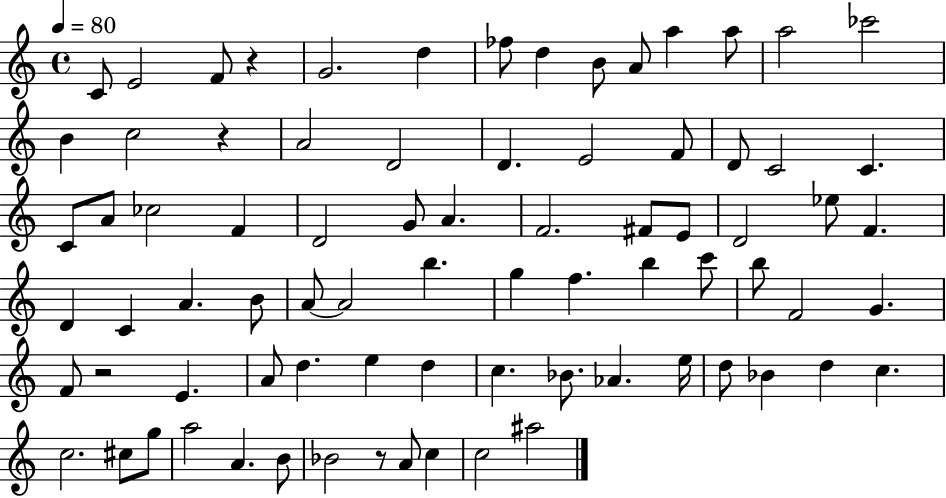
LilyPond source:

{
  \clef treble
  \time 4/4
  \defaultTimeSignature
  \key c \major
  \tempo 4 = 80
  c'8 e'2 f'8 r4 | g'2. d''4 | fes''8 d''4 b'8 a'8 a''4 a''8 | a''2 ces'''2 | \break b'4 c''2 r4 | a'2 d'2 | d'4. e'2 f'8 | d'8 c'2 c'4. | \break c'8 a'8 ces''2 f'4 | d'2 g'8 a'4. | f'2. fis'8 e'8 | d'2 ees''8 f'4. | \break d'4 c'4 a'4. b'8 | a'8~ a'2 b''4. | g''4 f''4. b''4 c'''8 | b''8 f'2 g'4. | \break f'8 r2 e'4. | a'8 d''4. e''4 d''4 | c''4. bes'8. aes'4. e''16 | d''8 bes'4 d''4 c''4. | \break c''2. cis''8 g''8 | a''2 a'4. b'8 | bes'2 r8 a'8 c''4 | c''2 ais''2 | \break \bar "|."
}